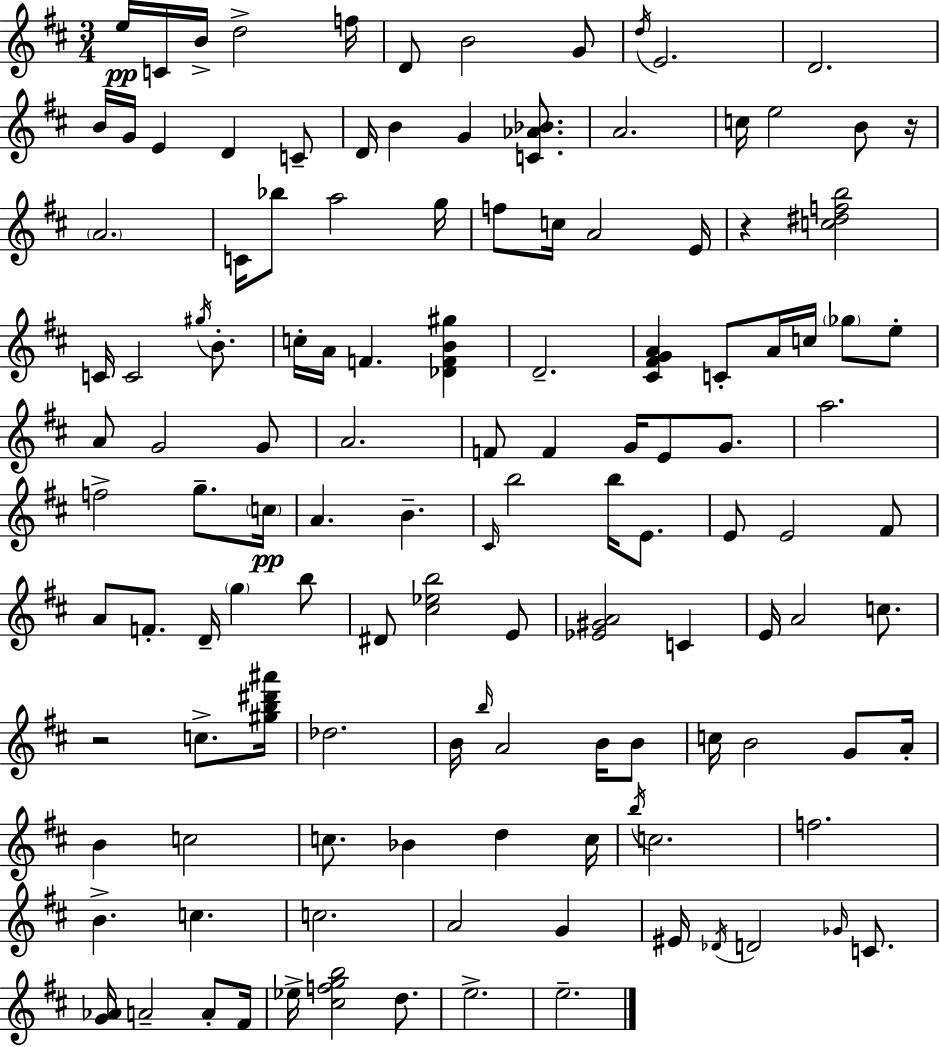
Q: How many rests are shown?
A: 3